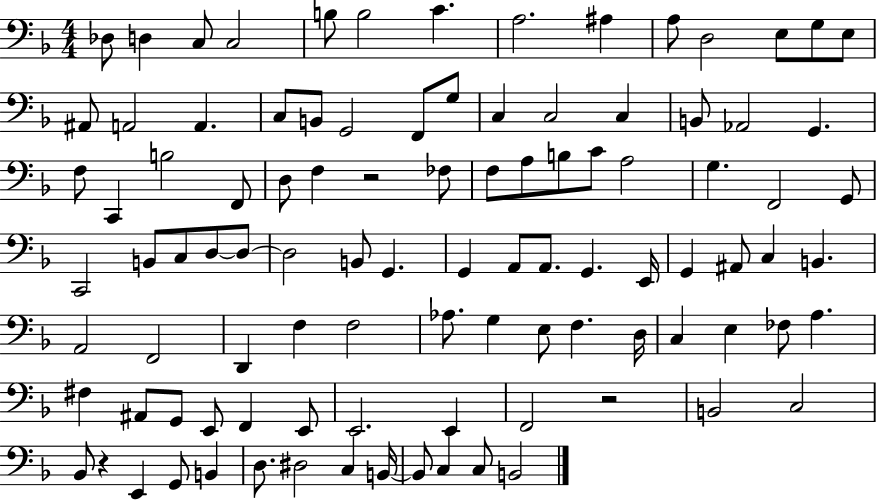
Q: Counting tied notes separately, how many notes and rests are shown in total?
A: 100